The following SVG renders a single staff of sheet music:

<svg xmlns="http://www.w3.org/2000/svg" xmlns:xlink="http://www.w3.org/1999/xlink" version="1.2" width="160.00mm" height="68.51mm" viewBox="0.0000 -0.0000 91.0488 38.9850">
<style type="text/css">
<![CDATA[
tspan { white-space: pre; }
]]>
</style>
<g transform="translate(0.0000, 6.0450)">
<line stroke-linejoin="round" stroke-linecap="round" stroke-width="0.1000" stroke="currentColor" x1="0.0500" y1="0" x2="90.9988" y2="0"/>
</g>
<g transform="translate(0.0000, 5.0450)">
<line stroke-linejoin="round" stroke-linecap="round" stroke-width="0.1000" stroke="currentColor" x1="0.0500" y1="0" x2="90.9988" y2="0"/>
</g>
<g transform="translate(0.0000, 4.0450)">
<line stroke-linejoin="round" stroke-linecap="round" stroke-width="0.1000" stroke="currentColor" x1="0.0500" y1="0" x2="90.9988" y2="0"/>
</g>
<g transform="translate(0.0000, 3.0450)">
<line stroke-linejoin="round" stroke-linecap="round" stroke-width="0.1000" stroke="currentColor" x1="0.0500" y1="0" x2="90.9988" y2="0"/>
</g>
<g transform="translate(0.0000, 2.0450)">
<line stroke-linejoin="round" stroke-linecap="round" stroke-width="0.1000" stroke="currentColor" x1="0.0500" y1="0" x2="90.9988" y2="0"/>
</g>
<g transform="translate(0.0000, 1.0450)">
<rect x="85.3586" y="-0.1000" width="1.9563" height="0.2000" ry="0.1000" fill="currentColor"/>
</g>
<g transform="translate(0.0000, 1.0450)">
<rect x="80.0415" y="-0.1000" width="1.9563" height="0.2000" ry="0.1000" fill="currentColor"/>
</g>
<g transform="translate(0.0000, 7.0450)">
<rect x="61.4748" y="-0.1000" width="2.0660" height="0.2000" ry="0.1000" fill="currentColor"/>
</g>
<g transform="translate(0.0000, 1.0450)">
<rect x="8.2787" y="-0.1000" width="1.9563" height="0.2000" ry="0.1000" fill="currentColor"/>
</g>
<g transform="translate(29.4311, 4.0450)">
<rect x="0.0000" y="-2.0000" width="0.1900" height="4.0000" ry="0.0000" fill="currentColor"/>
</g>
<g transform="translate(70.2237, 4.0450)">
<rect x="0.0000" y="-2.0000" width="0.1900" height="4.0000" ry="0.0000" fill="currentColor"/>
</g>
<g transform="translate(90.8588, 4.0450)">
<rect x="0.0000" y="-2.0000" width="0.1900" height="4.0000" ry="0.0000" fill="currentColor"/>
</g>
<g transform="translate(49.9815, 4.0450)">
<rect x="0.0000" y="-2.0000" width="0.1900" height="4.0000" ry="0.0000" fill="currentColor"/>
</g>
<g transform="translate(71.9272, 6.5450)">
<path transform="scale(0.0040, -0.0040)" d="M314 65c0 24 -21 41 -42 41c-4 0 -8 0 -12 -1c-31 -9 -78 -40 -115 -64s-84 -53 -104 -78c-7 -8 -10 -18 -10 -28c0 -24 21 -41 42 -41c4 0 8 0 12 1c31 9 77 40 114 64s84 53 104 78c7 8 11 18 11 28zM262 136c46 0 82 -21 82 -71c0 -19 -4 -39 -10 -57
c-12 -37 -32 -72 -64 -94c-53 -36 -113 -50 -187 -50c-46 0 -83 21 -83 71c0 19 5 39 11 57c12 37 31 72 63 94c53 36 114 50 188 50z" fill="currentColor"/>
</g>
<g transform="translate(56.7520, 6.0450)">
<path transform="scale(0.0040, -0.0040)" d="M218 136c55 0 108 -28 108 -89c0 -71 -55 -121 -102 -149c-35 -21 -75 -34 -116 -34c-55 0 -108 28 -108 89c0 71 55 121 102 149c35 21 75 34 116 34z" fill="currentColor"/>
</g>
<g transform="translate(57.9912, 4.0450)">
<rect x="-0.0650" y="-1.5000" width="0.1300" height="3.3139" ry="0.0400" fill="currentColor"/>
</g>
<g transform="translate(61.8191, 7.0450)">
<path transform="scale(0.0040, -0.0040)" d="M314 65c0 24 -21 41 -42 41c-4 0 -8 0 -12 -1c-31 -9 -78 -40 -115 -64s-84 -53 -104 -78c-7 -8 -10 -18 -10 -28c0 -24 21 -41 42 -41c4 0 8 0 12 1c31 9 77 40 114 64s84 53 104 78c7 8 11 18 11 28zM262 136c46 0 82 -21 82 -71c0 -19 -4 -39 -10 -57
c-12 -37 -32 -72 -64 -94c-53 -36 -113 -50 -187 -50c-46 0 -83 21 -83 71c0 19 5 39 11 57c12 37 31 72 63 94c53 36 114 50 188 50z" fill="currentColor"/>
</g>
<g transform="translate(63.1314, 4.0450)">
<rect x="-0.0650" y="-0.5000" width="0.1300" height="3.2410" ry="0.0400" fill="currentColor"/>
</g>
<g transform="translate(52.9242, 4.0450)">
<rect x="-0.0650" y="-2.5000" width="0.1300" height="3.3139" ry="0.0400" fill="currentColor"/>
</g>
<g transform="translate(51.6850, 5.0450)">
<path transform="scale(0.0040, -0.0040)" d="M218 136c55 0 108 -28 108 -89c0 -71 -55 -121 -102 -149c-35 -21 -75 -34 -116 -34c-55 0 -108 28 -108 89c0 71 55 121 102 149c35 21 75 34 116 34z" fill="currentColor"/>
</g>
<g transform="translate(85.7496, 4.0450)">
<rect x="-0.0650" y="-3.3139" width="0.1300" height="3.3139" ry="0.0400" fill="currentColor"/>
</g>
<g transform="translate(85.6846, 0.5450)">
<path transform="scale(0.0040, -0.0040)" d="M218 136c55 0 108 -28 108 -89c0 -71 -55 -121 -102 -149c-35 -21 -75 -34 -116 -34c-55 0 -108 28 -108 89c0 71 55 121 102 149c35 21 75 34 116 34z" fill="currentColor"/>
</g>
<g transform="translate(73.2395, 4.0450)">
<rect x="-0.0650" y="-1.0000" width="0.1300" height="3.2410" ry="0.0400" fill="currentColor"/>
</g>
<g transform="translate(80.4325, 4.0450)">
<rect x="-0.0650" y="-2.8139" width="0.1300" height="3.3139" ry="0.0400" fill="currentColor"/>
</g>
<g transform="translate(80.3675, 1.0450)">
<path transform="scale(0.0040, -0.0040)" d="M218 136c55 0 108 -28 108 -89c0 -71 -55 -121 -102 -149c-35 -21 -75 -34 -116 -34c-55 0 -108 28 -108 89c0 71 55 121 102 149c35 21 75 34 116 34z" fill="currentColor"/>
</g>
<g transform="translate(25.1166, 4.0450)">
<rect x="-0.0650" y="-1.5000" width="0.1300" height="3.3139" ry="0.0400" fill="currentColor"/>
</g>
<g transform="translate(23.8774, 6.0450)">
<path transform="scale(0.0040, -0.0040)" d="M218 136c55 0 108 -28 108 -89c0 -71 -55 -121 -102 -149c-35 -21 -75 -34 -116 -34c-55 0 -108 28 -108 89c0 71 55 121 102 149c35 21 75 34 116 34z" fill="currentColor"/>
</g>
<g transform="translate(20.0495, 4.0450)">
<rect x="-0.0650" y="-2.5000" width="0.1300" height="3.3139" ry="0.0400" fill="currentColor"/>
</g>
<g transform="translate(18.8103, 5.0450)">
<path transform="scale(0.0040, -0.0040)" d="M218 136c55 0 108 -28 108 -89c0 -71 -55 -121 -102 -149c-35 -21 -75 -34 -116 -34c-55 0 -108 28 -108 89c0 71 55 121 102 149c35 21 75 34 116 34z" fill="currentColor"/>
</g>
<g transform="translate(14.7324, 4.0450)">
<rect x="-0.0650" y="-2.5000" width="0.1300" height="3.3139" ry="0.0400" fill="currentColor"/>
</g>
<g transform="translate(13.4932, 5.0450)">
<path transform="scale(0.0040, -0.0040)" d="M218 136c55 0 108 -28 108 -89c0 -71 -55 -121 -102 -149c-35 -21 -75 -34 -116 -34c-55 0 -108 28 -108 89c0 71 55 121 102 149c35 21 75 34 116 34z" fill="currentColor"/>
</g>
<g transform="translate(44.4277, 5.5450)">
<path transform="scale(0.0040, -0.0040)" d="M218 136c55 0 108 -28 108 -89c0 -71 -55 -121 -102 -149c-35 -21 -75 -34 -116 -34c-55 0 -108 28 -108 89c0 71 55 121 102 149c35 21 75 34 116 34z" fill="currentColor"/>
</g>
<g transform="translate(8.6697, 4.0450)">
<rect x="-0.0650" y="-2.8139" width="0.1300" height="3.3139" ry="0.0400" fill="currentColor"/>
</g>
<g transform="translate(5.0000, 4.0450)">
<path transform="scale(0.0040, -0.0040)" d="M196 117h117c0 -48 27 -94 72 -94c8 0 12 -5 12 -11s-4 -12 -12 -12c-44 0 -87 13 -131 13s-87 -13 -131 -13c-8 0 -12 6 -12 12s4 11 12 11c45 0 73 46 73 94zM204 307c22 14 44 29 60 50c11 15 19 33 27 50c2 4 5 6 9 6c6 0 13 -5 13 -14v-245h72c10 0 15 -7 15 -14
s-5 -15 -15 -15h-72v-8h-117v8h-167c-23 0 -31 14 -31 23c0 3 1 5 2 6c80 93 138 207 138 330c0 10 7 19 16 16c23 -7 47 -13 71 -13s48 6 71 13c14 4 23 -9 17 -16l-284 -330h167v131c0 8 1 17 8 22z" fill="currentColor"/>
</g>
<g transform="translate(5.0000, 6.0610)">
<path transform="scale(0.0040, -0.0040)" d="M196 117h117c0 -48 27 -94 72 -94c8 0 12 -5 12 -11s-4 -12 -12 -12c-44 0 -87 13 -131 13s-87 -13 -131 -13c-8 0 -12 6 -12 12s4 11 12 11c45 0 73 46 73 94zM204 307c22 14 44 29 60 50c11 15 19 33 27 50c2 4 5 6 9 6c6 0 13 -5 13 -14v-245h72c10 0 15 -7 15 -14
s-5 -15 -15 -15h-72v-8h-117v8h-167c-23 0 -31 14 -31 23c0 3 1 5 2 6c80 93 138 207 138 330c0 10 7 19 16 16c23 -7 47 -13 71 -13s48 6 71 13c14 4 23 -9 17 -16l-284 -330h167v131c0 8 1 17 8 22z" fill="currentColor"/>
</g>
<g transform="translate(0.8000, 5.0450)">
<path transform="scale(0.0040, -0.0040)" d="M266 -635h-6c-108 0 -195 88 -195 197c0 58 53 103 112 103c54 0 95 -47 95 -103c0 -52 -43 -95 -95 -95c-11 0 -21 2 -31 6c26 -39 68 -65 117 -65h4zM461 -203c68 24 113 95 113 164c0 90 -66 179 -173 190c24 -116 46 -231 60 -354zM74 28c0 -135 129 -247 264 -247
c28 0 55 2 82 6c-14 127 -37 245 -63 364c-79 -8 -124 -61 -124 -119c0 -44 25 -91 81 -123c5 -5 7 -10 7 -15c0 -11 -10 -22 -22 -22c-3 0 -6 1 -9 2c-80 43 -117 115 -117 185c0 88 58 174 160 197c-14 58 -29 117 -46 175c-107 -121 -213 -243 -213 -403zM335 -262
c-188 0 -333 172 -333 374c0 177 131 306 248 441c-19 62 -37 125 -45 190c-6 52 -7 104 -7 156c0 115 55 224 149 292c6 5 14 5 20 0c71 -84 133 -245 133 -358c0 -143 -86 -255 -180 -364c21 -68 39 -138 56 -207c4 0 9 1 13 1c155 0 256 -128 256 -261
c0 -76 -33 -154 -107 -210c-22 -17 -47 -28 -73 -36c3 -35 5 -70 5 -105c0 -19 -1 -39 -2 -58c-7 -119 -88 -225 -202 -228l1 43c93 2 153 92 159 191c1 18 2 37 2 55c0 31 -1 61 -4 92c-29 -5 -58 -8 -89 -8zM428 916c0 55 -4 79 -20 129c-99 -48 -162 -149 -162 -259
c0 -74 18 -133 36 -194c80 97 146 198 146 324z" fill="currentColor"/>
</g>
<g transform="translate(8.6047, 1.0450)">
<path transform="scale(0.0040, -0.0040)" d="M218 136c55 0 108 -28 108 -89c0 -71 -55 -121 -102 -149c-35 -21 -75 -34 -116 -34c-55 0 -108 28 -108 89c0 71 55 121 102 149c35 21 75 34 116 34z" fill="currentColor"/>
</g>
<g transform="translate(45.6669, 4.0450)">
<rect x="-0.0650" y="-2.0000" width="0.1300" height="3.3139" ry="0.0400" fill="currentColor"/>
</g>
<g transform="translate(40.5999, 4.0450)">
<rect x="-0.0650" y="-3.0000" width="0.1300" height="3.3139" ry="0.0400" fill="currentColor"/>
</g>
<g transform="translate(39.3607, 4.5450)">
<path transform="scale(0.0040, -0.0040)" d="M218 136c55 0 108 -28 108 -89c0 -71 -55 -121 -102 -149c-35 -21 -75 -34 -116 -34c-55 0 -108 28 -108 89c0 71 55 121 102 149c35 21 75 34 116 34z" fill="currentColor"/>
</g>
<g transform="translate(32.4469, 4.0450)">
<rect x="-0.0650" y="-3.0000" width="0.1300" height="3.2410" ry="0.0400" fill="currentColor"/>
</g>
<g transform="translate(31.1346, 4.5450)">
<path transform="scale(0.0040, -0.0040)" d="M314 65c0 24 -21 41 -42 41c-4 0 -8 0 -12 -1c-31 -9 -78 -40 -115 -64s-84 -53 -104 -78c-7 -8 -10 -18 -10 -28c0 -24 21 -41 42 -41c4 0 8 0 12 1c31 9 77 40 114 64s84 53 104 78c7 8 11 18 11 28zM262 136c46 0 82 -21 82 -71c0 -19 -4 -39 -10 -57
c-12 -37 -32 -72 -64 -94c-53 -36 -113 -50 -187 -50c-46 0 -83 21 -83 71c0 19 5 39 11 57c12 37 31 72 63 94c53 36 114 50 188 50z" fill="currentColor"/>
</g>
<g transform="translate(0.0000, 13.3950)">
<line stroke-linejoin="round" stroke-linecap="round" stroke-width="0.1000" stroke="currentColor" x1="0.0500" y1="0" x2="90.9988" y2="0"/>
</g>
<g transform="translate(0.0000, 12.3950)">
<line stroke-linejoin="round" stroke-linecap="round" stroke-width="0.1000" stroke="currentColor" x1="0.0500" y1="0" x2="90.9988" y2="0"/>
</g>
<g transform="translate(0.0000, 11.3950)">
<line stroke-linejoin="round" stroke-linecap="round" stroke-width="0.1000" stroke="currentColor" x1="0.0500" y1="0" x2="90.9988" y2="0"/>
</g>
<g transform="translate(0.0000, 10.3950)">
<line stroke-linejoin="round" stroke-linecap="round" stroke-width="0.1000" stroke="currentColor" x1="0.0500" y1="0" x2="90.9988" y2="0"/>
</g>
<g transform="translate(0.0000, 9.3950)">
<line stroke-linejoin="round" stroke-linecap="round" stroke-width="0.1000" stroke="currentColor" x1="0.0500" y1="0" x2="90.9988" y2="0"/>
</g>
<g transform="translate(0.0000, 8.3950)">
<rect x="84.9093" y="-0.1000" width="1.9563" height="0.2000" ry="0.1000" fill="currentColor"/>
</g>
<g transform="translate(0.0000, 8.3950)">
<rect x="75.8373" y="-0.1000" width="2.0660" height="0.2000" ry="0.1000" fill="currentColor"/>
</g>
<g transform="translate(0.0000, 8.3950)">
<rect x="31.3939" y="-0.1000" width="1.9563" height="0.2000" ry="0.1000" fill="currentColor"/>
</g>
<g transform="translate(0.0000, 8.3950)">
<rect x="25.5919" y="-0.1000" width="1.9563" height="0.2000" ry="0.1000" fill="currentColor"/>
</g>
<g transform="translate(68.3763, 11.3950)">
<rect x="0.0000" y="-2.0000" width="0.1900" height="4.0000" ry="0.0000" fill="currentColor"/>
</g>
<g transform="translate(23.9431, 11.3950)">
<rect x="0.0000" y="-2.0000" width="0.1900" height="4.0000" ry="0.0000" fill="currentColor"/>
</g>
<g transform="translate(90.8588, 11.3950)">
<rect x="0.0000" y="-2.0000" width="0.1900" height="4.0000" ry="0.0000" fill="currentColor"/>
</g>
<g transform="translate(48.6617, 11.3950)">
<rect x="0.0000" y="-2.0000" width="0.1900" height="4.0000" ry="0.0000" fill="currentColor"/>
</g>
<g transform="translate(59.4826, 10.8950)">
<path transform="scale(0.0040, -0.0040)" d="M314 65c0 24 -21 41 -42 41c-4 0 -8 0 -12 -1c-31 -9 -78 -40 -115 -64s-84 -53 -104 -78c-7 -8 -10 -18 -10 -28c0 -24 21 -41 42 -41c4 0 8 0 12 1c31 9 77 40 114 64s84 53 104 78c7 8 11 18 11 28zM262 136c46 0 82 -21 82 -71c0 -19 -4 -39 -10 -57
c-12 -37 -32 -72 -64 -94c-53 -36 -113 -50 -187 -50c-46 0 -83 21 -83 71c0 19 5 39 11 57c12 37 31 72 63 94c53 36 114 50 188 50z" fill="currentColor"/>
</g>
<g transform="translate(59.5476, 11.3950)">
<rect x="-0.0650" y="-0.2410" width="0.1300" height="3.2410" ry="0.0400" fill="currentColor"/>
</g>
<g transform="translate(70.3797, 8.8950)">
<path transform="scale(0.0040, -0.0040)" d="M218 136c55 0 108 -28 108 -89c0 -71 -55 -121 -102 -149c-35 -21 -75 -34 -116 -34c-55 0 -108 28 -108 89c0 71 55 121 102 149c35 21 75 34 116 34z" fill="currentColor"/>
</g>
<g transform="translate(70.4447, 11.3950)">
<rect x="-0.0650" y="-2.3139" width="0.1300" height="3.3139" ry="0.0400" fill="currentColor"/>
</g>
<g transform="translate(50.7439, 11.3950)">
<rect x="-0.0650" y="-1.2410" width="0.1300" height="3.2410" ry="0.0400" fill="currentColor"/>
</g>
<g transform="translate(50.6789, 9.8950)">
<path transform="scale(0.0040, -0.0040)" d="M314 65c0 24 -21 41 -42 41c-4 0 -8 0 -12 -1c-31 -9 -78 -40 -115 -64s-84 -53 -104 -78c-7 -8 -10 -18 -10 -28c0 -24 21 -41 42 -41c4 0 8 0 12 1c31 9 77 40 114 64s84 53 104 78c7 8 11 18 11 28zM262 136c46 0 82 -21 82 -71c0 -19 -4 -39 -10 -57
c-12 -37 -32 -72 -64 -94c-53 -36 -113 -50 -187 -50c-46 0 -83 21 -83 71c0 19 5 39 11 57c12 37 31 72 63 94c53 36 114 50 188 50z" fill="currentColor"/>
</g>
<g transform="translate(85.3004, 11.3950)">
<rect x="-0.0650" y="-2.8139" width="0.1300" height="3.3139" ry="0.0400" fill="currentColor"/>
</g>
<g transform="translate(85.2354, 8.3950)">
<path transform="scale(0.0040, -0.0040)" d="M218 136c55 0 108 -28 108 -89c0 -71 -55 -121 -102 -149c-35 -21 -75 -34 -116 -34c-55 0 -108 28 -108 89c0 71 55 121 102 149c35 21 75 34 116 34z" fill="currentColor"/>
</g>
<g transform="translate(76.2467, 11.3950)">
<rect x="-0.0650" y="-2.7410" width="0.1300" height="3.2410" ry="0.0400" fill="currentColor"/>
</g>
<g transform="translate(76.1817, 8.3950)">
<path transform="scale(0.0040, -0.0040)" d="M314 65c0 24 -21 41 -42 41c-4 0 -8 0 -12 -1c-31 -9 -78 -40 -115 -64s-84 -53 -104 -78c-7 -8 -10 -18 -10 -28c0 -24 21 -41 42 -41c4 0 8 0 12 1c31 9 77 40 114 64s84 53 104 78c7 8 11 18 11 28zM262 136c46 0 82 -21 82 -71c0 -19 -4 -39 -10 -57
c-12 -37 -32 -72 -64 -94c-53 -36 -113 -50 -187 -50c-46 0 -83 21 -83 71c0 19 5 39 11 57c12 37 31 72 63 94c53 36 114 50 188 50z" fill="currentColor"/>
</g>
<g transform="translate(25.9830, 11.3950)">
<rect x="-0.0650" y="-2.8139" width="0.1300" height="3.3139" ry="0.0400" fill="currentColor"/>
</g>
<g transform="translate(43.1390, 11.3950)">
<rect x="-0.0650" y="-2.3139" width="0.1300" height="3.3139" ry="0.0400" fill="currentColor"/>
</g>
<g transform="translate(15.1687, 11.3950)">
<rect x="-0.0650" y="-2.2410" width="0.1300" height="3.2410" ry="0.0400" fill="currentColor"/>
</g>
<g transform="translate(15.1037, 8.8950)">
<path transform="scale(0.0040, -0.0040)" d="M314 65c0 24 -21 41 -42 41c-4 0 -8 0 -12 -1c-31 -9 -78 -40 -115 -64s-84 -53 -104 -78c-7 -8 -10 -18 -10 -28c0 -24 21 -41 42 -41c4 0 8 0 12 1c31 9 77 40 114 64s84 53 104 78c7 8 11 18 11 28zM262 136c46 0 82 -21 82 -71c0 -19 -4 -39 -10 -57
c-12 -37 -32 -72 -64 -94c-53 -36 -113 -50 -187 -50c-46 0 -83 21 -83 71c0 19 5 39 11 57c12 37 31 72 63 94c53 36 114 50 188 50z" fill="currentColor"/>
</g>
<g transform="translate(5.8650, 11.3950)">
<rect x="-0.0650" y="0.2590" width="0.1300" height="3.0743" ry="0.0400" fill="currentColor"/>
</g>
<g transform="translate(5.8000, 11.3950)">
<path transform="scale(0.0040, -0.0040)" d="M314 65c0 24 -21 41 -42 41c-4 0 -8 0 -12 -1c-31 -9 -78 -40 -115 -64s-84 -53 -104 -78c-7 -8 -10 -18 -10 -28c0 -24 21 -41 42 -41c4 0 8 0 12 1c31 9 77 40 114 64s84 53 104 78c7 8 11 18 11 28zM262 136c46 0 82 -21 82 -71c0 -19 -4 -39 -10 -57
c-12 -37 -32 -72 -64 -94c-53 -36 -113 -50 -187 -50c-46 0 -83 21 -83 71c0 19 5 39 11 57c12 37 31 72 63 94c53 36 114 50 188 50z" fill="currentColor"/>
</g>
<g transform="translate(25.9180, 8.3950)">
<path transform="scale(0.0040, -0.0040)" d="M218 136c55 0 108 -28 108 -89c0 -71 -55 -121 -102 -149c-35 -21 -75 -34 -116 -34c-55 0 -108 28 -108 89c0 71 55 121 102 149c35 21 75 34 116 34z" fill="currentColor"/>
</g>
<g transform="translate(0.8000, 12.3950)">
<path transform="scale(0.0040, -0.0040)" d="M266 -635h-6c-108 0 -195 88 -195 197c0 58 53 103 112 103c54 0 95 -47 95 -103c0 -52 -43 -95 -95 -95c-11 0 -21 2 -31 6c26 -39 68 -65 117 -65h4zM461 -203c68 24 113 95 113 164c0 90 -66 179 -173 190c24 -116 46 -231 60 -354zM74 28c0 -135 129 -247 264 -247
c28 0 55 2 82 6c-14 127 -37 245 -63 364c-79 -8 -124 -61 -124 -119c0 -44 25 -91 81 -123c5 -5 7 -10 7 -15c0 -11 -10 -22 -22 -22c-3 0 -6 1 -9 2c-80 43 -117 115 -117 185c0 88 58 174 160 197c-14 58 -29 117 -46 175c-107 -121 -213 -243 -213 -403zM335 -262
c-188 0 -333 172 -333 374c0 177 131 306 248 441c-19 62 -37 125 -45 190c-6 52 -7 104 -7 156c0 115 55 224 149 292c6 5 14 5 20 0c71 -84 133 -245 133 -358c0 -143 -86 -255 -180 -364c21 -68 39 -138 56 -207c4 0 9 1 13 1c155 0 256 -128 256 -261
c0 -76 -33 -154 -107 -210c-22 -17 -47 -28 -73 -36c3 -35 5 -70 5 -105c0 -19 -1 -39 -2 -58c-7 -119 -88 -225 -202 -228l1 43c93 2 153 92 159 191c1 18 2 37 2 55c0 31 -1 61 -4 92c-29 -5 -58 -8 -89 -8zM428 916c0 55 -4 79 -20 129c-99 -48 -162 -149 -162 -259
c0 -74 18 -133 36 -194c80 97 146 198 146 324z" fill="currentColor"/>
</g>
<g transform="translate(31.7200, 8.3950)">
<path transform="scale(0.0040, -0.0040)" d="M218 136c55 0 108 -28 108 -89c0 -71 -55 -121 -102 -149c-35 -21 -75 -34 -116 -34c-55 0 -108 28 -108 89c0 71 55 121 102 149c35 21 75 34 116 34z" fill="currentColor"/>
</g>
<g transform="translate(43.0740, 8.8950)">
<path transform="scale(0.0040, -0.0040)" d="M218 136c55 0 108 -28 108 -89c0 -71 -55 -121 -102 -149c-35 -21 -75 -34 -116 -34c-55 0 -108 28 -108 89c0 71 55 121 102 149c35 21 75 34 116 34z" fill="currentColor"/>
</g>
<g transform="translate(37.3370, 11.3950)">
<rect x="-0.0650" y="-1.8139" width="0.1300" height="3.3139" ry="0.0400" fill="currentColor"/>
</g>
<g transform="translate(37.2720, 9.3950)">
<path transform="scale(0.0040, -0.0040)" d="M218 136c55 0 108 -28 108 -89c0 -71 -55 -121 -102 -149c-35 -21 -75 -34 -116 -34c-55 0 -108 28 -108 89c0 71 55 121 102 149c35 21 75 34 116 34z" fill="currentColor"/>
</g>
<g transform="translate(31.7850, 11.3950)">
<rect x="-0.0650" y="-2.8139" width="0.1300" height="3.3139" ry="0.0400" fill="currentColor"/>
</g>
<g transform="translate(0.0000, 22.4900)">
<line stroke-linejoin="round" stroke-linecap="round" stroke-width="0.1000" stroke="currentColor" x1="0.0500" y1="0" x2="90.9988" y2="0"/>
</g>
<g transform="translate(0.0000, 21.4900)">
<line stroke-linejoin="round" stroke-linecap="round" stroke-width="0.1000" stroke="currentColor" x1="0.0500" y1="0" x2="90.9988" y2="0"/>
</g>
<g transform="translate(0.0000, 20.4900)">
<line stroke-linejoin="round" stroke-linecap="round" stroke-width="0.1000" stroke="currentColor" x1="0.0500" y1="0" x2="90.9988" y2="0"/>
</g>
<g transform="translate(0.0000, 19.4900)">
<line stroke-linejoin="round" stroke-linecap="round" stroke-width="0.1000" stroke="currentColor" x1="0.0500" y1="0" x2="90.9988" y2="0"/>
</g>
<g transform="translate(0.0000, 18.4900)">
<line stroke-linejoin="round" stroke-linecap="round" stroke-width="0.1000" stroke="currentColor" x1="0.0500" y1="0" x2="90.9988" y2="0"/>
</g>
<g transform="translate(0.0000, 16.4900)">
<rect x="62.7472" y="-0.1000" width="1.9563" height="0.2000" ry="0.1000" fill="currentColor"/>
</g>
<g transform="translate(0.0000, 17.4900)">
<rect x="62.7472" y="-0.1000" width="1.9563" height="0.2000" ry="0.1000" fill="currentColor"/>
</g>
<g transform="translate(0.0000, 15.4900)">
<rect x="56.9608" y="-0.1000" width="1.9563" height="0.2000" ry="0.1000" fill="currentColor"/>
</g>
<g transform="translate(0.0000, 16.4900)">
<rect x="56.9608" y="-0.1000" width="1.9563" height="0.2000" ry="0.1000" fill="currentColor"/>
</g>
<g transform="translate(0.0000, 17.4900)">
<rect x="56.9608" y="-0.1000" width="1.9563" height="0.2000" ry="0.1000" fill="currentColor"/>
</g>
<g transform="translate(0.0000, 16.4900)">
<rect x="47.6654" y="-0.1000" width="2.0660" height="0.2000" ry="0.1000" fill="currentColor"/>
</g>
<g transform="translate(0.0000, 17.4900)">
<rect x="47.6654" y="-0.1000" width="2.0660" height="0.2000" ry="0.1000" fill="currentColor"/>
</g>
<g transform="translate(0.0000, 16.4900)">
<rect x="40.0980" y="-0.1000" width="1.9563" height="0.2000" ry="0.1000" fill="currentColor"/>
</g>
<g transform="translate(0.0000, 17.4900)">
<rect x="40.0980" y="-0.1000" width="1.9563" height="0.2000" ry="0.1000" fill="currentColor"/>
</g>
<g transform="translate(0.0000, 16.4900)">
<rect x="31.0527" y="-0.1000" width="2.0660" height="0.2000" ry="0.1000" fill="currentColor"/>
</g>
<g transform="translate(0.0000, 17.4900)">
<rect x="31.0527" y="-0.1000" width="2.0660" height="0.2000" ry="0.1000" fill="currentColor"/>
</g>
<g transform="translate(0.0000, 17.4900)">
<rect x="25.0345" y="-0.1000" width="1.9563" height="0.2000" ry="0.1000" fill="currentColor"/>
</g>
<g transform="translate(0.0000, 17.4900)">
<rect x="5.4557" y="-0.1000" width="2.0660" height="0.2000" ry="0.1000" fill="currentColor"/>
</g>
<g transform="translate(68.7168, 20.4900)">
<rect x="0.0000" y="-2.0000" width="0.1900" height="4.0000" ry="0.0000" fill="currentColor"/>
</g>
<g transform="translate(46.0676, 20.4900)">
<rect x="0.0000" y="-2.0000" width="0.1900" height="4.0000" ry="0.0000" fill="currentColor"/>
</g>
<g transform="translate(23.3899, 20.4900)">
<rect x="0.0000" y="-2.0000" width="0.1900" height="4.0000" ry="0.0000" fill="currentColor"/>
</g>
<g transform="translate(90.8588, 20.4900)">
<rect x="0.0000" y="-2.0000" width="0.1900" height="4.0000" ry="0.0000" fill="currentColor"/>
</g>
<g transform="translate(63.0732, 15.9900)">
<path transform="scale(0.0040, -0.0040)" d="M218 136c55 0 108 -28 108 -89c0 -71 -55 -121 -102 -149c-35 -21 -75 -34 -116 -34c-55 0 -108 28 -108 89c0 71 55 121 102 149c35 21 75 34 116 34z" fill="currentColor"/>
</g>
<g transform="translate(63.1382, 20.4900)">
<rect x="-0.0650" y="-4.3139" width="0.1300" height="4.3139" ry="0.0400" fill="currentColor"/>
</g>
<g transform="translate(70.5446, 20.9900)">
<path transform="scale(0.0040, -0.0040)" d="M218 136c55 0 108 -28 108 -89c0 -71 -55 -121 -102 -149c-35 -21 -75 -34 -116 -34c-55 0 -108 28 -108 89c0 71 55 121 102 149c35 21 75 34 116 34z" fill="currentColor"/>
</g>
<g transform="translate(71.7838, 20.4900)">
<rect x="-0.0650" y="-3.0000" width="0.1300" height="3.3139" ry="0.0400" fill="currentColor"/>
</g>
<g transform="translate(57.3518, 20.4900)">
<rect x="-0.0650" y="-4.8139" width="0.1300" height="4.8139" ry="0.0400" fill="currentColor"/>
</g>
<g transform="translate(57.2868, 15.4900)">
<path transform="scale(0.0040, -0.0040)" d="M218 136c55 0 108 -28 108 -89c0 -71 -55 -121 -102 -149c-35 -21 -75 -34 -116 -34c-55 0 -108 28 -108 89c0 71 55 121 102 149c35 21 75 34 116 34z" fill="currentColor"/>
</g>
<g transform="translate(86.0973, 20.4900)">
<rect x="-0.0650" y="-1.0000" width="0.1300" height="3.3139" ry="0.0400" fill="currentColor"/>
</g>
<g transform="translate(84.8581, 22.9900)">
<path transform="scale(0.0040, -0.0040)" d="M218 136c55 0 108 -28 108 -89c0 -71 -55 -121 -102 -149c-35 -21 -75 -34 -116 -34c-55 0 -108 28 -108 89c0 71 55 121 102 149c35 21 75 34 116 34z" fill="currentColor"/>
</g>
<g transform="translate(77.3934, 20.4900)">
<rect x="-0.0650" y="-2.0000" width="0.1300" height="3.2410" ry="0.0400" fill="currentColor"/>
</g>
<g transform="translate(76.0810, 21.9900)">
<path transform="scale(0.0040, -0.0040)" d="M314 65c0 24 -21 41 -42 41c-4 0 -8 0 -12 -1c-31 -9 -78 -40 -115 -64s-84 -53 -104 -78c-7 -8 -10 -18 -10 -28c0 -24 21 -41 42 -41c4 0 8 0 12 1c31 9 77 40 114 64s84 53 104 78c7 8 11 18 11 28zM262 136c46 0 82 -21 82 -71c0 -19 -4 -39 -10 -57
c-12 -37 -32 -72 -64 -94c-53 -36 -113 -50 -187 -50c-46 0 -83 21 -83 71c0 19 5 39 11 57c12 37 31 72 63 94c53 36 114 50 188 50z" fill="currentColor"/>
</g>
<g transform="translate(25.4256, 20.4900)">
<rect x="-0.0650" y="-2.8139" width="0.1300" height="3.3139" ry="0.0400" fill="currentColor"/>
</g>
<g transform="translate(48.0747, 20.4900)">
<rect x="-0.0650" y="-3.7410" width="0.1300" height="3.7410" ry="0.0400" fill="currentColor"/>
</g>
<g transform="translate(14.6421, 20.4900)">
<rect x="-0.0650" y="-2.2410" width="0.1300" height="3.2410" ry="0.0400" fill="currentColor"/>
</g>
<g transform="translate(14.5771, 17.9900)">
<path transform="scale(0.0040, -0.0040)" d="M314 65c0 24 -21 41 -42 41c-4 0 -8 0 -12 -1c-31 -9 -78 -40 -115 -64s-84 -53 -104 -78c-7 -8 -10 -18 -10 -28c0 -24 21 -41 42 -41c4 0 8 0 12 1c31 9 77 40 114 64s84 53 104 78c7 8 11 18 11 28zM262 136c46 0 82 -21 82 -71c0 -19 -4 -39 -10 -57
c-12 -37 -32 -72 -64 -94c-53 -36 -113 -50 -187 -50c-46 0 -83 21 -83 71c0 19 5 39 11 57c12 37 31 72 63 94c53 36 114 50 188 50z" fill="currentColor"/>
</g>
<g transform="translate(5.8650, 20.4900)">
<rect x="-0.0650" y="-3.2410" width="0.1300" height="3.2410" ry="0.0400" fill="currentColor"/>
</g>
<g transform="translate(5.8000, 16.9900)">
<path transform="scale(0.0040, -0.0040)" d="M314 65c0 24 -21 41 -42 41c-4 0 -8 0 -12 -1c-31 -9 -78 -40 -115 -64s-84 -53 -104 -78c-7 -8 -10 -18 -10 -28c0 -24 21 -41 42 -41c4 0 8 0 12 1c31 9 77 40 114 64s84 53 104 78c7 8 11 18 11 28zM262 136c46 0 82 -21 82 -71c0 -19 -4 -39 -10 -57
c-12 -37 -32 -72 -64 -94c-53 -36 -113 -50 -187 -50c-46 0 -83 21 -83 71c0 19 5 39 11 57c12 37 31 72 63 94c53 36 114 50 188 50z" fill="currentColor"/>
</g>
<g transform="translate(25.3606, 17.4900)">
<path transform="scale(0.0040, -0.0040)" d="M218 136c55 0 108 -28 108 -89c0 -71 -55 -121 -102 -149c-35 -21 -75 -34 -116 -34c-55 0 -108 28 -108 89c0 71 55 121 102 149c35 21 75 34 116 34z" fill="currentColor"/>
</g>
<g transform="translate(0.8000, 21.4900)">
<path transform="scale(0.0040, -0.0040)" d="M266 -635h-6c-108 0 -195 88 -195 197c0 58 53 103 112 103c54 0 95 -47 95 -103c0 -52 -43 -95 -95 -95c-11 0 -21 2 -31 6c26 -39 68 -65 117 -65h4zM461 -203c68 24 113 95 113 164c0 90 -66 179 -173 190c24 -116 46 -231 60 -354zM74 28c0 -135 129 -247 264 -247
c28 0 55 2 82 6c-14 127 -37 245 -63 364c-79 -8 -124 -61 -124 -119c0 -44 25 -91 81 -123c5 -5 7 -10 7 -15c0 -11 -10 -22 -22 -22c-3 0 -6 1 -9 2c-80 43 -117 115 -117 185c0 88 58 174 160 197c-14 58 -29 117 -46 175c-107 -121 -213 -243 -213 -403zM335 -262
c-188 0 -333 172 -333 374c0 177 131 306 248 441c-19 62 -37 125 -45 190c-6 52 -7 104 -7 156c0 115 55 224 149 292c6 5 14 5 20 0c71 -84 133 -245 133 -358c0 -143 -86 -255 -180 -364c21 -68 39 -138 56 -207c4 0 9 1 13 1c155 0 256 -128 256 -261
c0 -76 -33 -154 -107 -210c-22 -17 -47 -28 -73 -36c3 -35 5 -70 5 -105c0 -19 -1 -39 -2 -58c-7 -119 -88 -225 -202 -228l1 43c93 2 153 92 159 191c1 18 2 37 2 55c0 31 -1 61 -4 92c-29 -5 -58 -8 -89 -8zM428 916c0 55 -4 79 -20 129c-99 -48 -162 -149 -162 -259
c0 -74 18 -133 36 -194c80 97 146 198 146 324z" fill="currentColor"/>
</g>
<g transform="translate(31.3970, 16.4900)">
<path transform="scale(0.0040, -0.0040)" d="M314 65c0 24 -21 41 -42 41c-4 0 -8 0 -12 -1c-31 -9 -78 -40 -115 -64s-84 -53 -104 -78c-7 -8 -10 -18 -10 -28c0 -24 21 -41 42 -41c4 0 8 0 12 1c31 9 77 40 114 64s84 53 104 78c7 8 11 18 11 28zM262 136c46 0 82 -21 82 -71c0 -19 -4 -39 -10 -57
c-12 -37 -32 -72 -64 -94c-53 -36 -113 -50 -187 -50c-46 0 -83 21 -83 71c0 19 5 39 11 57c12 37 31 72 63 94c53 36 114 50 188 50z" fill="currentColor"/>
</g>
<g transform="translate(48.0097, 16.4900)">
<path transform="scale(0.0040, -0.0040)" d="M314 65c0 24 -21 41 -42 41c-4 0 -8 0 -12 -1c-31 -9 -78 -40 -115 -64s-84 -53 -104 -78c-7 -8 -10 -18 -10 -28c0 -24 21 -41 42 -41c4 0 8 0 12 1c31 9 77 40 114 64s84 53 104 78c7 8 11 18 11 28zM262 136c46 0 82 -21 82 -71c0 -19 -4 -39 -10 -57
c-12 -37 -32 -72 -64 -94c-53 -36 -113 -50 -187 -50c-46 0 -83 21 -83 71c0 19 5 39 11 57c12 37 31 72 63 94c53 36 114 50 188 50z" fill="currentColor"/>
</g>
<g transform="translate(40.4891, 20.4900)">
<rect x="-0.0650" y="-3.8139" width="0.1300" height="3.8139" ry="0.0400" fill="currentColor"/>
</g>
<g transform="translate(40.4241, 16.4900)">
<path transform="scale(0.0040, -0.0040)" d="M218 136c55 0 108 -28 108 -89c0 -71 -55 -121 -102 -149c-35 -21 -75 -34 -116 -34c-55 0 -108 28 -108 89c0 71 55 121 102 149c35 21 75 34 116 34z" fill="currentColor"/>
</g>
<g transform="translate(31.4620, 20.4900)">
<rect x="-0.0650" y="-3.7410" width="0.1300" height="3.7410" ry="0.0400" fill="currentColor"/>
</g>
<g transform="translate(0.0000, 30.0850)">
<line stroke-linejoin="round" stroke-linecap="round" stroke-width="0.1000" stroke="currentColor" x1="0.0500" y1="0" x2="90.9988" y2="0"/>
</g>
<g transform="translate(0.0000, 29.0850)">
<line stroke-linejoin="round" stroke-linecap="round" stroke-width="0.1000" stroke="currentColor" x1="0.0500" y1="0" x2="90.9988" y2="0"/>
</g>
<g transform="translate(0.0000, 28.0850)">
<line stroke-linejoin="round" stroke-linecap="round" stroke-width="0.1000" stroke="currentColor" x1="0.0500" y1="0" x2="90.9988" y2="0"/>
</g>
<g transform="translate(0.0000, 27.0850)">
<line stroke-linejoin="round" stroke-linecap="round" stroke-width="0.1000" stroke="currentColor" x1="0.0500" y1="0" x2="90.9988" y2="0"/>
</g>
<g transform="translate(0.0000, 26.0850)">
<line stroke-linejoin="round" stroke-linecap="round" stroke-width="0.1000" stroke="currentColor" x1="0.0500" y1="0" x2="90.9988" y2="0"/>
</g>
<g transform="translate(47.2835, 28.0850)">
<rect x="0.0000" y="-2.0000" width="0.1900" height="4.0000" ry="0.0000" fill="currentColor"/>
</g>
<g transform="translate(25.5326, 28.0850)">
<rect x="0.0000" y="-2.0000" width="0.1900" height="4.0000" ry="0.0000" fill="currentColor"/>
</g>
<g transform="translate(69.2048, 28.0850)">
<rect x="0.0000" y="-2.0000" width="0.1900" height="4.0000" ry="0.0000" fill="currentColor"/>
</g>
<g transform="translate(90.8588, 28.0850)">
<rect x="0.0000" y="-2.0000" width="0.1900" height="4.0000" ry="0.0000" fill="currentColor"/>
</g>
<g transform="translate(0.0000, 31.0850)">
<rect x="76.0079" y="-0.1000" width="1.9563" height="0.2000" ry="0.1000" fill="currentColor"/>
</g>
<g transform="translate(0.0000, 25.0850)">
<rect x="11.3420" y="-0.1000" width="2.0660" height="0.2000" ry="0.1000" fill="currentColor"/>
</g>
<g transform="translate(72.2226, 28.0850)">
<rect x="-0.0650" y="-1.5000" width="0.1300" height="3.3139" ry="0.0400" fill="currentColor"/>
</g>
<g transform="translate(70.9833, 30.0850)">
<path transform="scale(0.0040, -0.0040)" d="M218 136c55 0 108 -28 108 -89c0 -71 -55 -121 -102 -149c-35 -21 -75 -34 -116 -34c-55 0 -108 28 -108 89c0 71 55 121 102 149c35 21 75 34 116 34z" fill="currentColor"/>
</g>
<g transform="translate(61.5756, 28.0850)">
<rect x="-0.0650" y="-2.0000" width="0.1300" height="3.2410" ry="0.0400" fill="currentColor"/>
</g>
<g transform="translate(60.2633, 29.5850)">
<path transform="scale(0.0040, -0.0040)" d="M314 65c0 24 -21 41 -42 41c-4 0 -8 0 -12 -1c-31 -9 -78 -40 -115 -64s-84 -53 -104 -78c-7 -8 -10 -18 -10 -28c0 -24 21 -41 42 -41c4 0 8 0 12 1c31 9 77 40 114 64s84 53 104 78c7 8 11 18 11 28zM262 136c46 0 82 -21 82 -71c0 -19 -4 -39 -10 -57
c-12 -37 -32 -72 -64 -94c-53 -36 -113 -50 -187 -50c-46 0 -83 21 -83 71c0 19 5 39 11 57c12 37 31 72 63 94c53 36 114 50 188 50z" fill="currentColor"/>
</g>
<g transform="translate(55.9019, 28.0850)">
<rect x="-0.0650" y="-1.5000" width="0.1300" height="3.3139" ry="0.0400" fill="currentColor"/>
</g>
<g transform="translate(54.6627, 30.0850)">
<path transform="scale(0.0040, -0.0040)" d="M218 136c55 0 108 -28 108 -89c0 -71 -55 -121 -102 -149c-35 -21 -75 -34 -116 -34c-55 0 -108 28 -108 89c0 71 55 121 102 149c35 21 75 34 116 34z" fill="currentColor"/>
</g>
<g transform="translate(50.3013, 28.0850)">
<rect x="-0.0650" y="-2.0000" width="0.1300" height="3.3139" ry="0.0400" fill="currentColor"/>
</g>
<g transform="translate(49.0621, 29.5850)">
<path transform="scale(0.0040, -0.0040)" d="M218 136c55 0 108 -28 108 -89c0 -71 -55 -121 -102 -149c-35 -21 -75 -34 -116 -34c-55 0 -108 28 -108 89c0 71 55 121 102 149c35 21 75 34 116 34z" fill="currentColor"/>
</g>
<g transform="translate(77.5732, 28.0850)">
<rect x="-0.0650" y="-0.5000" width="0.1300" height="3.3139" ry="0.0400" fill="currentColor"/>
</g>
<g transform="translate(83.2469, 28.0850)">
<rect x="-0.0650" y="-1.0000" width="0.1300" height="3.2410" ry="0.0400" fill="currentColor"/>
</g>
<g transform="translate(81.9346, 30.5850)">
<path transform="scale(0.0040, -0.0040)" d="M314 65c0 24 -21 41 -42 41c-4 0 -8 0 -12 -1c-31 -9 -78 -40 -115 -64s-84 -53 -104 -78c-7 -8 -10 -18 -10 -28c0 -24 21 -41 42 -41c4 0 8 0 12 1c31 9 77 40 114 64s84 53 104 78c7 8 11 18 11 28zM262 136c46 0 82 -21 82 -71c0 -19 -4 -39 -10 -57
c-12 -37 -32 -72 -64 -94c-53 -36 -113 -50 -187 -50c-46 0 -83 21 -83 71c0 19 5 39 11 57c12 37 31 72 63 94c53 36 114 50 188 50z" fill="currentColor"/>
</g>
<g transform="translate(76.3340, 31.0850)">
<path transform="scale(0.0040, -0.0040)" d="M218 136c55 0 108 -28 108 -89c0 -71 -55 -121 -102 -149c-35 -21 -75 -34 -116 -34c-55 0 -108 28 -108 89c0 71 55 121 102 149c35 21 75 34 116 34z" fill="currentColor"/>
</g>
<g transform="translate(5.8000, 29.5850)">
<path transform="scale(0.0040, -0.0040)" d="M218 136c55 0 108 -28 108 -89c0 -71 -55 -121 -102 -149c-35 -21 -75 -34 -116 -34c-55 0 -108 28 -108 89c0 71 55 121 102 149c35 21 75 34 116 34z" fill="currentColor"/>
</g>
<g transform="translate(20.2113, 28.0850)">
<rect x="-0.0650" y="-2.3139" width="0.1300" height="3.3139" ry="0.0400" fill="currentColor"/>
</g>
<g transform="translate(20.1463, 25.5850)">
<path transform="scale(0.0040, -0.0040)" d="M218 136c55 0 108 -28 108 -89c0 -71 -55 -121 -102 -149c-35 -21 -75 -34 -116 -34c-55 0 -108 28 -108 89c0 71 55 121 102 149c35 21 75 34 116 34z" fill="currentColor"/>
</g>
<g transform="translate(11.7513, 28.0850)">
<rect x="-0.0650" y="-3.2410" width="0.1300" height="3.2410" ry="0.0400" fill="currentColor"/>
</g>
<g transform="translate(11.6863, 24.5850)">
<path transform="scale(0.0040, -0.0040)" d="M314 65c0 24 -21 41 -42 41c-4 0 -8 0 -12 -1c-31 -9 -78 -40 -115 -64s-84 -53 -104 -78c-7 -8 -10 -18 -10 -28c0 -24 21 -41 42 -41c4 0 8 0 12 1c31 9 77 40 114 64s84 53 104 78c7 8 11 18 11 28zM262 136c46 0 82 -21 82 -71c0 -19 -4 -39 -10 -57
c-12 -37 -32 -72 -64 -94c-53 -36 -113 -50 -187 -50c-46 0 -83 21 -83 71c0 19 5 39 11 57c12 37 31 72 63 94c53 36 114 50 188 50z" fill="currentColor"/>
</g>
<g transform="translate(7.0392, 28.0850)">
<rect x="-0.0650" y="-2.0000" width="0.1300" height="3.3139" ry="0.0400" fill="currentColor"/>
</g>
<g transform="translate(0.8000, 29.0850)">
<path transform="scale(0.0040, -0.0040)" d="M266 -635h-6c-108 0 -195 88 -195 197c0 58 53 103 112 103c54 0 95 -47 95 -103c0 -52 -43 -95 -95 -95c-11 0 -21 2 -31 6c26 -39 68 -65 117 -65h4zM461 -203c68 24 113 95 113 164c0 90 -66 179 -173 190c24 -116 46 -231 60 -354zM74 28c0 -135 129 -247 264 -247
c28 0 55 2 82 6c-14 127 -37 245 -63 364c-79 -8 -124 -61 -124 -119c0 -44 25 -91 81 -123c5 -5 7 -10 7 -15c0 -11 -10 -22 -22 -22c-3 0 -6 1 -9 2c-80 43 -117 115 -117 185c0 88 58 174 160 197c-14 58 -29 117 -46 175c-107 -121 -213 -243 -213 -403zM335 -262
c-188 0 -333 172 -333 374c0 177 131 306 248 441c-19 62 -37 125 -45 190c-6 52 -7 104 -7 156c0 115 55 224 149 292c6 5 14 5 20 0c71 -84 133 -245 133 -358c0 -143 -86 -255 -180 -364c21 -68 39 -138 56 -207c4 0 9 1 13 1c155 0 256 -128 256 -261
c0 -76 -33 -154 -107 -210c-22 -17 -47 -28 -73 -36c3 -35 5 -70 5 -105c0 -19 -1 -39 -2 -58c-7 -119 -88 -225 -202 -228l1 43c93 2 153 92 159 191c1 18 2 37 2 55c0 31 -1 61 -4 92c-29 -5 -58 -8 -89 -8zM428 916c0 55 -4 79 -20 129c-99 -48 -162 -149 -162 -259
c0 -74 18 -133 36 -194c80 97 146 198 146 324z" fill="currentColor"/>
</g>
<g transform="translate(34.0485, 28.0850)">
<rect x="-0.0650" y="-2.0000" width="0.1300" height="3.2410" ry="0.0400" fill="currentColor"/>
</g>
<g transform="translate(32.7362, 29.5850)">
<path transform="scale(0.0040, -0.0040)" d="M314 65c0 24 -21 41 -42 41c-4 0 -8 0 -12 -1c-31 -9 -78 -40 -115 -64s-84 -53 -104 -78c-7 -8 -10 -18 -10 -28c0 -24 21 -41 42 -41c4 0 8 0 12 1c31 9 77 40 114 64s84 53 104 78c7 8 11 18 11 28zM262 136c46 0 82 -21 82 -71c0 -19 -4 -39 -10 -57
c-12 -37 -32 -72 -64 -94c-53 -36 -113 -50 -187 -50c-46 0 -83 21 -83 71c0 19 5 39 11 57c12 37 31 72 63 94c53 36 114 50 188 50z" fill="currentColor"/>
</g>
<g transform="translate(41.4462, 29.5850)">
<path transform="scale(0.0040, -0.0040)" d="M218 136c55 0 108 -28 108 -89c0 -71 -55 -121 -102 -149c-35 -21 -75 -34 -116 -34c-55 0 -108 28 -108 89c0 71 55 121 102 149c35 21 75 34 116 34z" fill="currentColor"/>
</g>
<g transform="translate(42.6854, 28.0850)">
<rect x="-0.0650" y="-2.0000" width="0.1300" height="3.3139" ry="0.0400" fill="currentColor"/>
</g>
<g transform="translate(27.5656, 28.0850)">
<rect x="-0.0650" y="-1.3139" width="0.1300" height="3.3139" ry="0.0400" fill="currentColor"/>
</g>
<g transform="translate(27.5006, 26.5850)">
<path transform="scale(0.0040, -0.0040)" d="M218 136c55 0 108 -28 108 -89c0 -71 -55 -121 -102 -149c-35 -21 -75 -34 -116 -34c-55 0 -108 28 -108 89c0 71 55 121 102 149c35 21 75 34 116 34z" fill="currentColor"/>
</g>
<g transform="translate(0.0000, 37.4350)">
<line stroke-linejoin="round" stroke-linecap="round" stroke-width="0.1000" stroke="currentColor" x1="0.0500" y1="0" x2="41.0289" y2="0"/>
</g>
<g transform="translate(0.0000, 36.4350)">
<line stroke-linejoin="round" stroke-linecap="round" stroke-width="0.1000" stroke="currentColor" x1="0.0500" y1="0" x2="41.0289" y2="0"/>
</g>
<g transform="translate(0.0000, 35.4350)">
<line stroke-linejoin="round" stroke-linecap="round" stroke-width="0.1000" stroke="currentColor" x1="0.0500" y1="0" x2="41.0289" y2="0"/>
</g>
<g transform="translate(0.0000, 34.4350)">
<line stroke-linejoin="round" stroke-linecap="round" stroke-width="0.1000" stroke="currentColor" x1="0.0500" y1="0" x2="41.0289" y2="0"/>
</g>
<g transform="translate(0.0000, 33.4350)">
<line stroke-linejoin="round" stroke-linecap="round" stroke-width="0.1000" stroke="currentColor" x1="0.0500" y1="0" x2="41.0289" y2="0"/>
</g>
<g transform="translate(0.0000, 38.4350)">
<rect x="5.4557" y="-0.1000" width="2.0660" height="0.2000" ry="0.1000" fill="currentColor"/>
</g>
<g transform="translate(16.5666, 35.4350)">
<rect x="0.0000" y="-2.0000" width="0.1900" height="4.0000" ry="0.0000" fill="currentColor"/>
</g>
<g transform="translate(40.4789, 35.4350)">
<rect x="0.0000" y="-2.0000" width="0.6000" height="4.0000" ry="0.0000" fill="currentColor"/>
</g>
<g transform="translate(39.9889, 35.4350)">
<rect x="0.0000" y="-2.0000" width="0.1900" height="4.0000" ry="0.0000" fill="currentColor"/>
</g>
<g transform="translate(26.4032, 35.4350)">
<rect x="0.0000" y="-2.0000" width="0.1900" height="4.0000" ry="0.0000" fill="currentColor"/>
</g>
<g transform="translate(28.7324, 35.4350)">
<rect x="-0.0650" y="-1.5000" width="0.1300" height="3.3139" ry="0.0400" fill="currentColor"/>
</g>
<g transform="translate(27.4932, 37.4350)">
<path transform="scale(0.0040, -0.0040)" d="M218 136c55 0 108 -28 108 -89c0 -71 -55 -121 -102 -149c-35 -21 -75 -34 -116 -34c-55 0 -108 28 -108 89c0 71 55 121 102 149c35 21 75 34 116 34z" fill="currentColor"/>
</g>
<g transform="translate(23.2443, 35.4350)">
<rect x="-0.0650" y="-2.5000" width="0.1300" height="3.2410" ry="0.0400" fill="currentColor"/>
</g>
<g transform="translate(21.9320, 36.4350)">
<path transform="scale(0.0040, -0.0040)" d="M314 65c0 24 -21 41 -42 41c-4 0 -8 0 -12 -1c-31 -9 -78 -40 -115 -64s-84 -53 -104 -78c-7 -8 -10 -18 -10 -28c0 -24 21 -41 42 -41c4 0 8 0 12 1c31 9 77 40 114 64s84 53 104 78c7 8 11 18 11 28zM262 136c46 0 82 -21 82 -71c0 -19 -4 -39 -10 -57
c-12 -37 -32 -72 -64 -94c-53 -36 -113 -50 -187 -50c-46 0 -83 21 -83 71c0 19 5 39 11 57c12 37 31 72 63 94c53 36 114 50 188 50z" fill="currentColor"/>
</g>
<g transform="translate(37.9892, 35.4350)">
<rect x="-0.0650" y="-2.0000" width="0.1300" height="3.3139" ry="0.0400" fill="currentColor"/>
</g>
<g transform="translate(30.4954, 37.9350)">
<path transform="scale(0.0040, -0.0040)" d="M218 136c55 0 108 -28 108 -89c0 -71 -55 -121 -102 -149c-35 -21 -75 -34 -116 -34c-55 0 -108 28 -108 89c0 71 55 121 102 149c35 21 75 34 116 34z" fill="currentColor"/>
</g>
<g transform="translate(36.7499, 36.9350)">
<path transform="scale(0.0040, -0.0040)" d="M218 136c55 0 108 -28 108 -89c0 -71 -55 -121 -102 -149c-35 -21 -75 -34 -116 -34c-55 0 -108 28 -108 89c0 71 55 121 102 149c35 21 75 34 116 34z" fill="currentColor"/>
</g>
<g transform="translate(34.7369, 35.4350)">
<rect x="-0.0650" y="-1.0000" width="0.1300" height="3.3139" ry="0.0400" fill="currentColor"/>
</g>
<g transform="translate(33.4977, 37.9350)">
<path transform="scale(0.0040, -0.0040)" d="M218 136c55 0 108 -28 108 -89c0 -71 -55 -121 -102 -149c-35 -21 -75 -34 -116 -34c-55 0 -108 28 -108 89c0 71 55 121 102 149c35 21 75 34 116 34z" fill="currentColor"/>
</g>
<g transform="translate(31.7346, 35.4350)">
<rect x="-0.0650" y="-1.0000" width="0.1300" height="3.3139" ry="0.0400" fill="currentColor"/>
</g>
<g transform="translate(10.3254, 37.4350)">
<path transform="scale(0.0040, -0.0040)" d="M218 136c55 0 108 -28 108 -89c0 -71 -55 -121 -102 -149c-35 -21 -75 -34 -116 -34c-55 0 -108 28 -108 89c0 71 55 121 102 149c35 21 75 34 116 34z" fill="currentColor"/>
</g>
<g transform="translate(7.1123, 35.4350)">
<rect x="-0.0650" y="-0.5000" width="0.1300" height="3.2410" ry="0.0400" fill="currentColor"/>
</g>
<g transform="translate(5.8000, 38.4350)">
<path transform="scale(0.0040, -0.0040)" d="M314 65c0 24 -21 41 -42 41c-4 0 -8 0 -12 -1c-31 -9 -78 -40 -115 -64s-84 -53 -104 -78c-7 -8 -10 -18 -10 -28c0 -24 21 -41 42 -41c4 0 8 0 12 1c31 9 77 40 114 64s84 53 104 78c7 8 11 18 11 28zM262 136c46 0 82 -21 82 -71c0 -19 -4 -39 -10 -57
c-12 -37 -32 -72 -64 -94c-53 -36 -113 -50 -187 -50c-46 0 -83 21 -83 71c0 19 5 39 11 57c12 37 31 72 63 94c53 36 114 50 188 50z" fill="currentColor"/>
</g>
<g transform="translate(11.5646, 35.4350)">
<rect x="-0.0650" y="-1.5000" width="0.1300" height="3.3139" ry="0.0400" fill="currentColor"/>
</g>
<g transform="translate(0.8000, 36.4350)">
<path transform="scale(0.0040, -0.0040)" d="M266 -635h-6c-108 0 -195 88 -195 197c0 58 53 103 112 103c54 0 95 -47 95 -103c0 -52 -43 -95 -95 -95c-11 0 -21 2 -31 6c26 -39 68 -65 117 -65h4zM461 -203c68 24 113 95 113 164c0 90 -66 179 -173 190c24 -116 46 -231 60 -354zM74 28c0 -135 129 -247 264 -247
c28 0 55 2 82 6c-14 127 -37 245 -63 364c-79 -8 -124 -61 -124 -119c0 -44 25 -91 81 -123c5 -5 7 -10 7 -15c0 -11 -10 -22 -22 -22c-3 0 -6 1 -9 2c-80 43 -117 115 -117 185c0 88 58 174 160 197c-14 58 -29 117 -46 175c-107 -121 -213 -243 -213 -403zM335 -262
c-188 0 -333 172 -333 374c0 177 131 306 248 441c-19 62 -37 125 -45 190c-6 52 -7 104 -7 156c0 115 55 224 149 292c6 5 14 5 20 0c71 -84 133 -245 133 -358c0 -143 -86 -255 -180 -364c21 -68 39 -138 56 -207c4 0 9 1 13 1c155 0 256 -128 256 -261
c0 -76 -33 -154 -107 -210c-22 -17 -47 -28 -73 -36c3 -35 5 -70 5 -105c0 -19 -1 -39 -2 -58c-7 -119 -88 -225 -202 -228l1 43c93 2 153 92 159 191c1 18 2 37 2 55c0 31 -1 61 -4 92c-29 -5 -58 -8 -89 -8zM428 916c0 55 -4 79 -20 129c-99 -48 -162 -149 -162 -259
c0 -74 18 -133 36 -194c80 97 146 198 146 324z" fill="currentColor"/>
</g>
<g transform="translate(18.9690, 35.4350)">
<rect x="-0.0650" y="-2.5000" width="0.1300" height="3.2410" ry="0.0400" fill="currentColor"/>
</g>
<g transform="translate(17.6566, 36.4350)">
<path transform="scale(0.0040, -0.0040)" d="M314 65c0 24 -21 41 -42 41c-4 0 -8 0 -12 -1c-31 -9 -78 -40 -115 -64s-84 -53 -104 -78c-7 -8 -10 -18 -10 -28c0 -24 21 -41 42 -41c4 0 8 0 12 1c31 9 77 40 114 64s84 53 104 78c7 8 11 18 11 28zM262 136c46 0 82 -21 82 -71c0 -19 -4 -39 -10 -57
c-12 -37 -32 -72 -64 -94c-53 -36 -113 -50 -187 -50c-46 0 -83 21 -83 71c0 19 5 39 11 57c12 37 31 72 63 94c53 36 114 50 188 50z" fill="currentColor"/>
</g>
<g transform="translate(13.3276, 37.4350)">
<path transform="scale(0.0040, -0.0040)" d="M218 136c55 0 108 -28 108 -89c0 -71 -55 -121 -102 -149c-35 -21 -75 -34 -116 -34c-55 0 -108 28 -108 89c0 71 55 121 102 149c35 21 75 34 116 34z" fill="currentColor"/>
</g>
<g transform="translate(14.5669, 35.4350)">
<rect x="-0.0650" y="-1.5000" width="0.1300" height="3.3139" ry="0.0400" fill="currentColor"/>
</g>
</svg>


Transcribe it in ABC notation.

X:1
T:
M:4/4
L:1/8
K:C
a2 G2 G2 E2 | A4 A2 F2 | G2 E2 C4 | D4 a2 b2 |
B4 g4 | a2 a2 f2 g2 | e4 c4 | g2 a4 a2 |
b4 g4 | a2 c'4 c'2 | c'4 e'2 d'2 | A2 F4 D2 |
F2 b4 g2 | e2 F4 F2 | F2 E2 F4 | E2 C2 D4 |
C4 E2 E2 | G4 G4 | E2 D2 D2 F2 |]